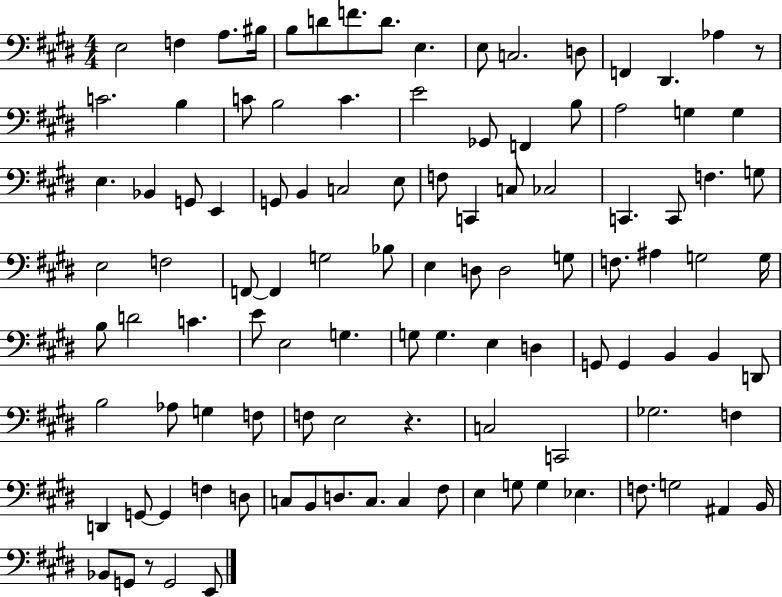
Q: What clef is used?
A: bass